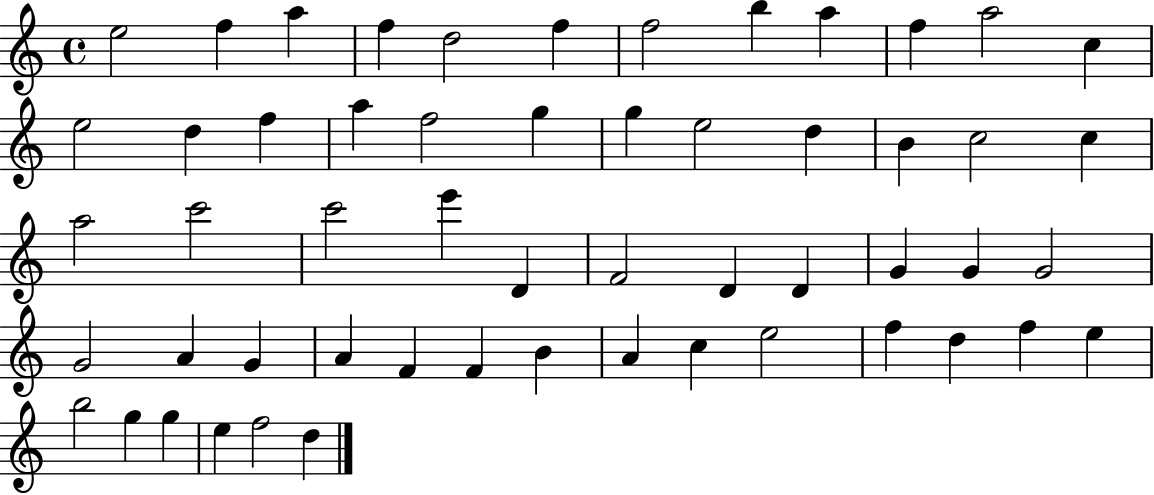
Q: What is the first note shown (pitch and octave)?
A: E5